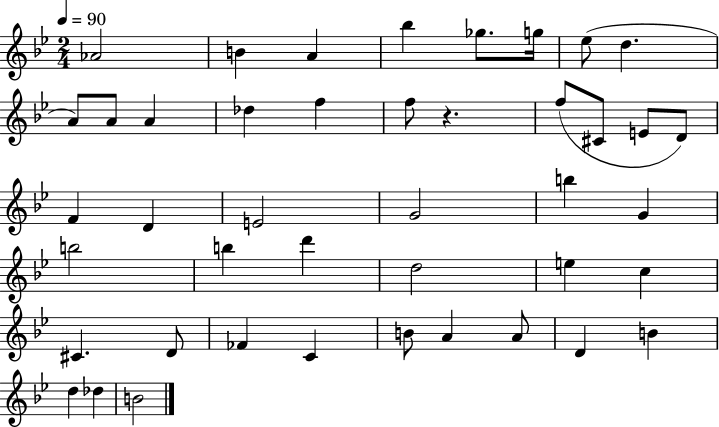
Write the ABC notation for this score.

X:1
T:
M:2/4
L:1/8
Q:1/4=90
K:Bb
_A4 | =B2 A2 | b2 _g3/2 =g/2 | (e d3 |
A) A A2 | _d2 f2 | f z3 | (f ^C =E D) |
F2 D2 | =E4 | G4 | =b2 G2 |
=b4 | =b2 d'2 | d4 | =e2 c2 |
^C3 D | _F2 C2 | =B A2 A | D2 =B2 |
d2 _d2 | =B4 |]